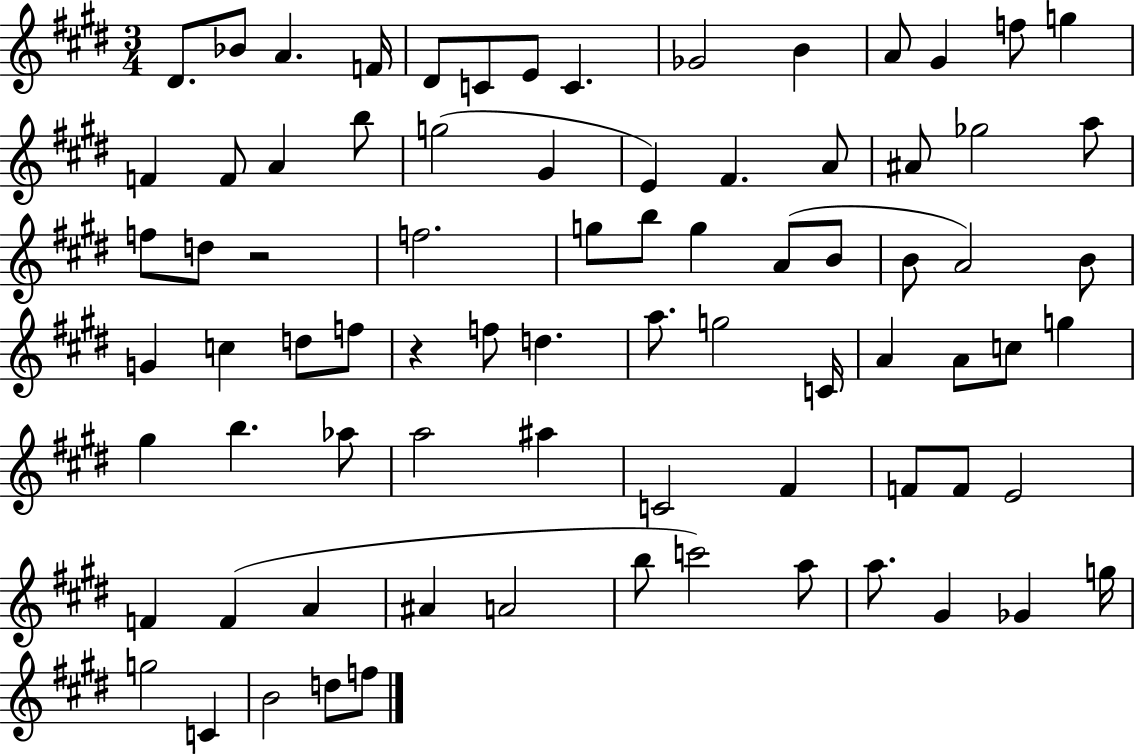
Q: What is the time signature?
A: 3/4